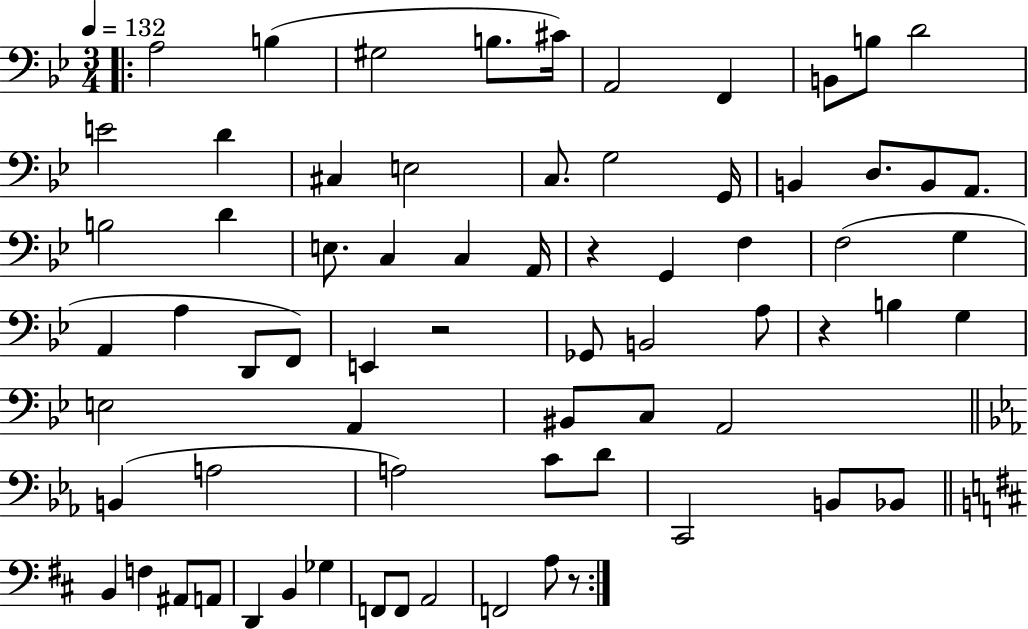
X:1
T:
M:3/4
L:1/8
Q:1/4=132
K:Bb clef=bass
|: A,4 (=B,2 | ^G,4 =B,3/2 ^C/2) | A,,4 F,,2 | =B,, =B, D4 |
=E4 D2 | ^C,2 =E,4 | C,3/2 G,4 G,,/2 | =B,,2 D,3/2 =B,, A,,3/2 |
=B,4 D2 | =E,3/2 C,2 C,2 A,,/2 | z2 G,,2 F,2 | (F,4 G,2 |
A,,2 A,2 D,, F,,) | =E,,2 z4 | _G,, =B,,4 A, | z2 =B,2 G,2 |
=E,4 A,,2 | ^B,, C, A,,4 ||
K:Eb clef=bass
(=B,,2 =A,4 | =A,4) C D | C,,4 =B,, _B,, ||
K:D clef=bass
B,,2 =F,2 ^A,, =A,, | D,,2 B,,2 _G,2 | =F,, =F,, A,,4 | =F,,4 A, z :|